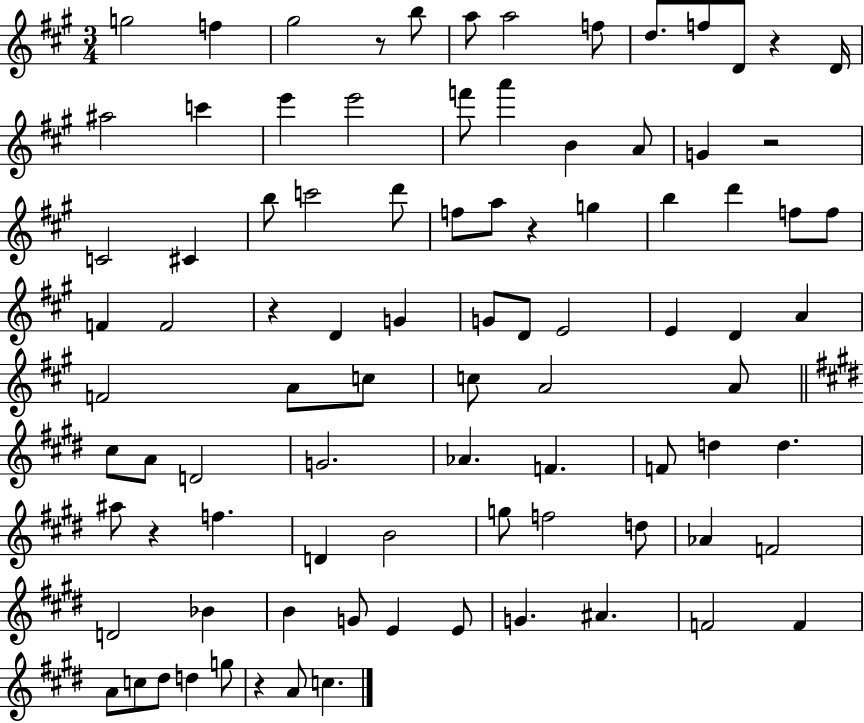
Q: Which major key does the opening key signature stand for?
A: A major